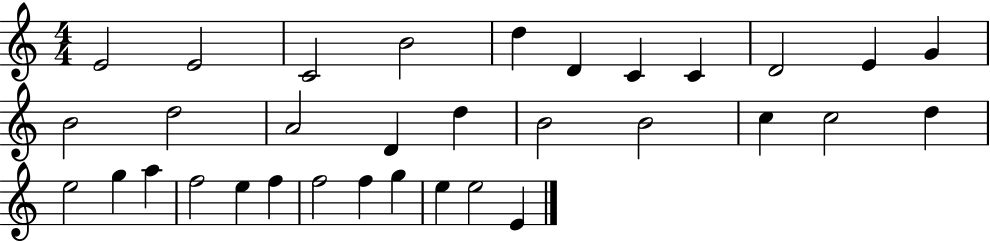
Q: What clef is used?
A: treble